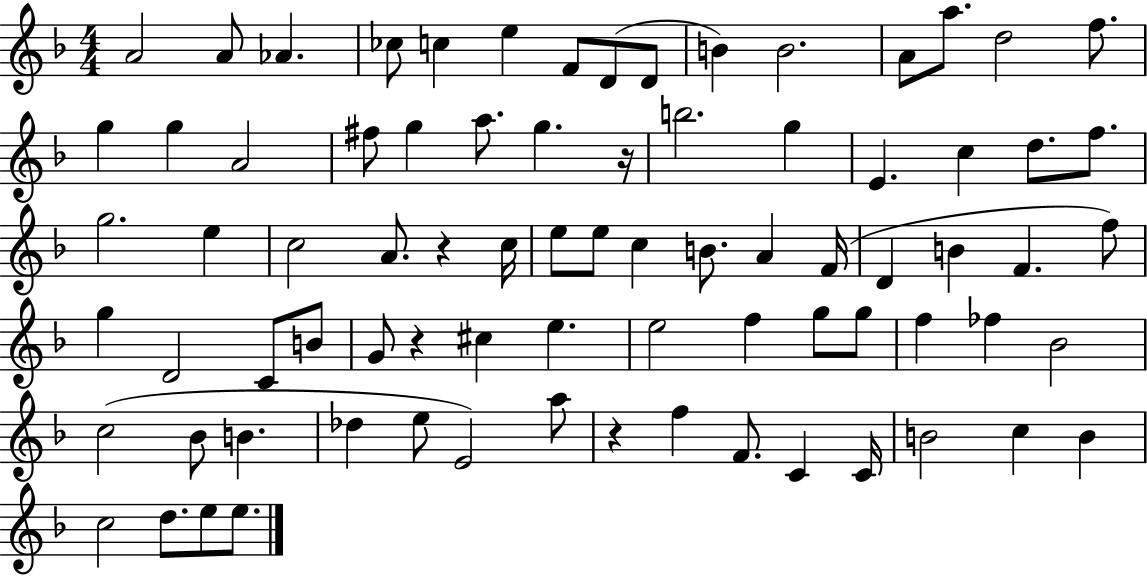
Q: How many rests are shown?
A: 4